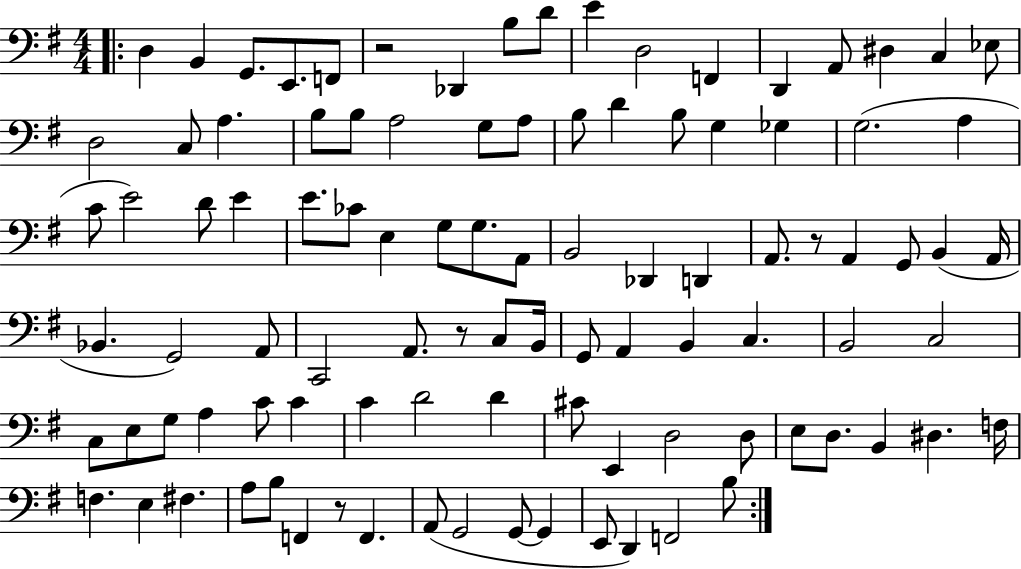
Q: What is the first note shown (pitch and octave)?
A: D3